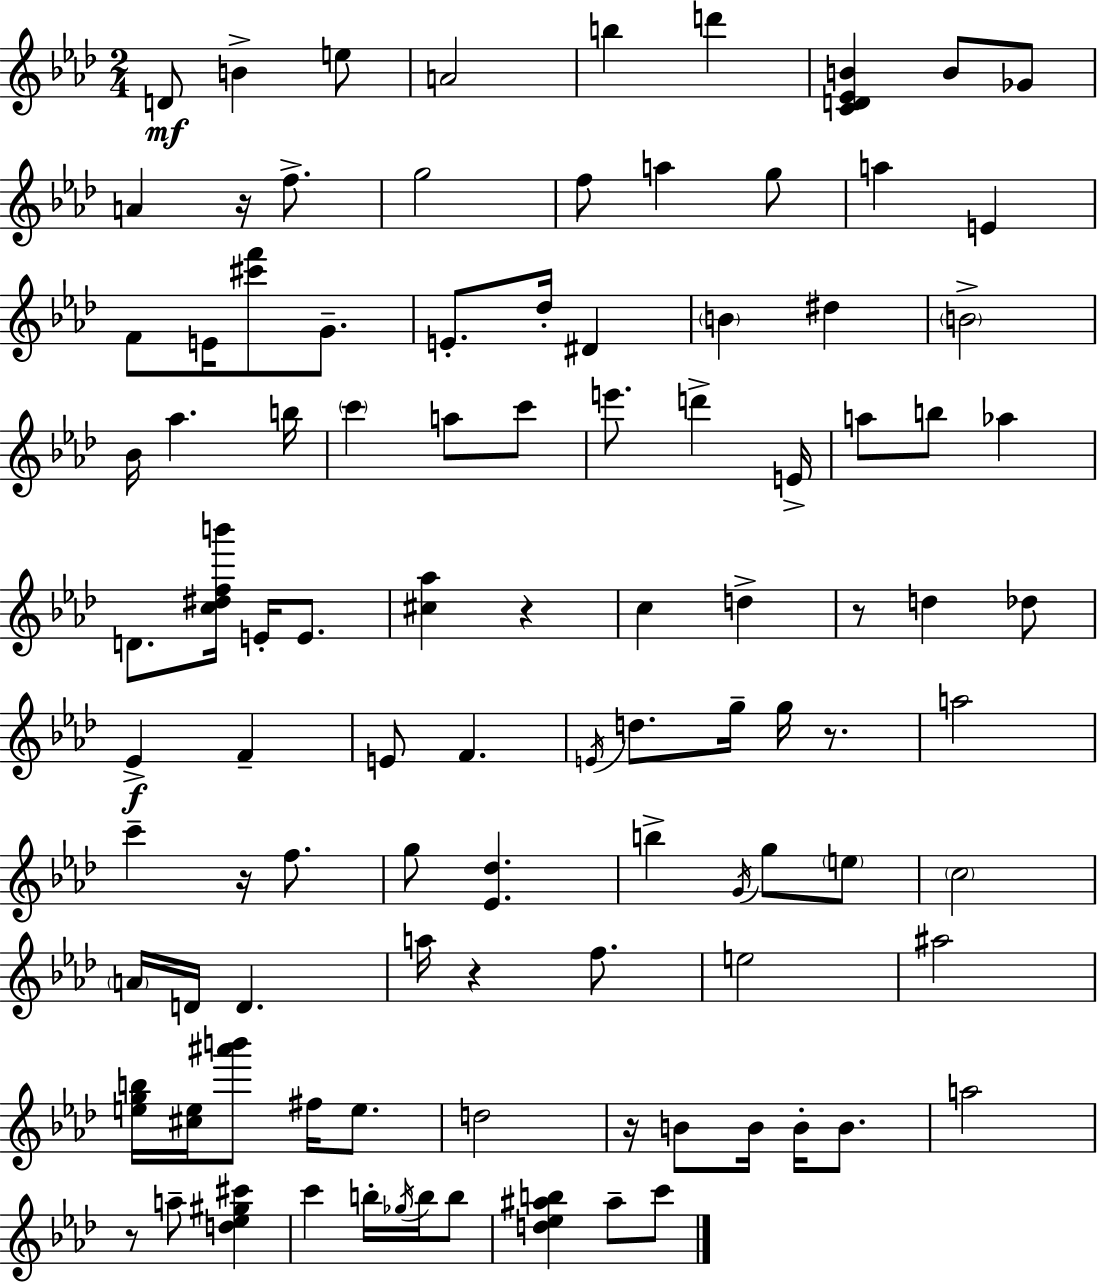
X:1
T:
M:2/4
L:1/8
K:Fm
!mf!=D !accent!=B2 =e | =A4 | =b2 =d'2 | [C=DE=B]2 =B _G |
=A2 z/2 !accent!f3/2 | g4 | f =a2 g | =a2 =E2 |
F =E/2 [^c'f'] !tenuto!G3/2 | .=E3/2 .d/2 ^D2 | =B2 ^d2 | !accent!=B4 |
B/2 a3 =b/2 | c'2 =a c' | =e'3/2 !accent!=d'2 !accent!=E/2 | =a =b _a2 |
=D3/2 [c^df=b']/2 .=E/2 =E3/2 | [^ca]2 z2 | c2 !accent!=d2 | z =d2 _d |
!f!!accent!E2 !tenuto!F2 | =E F3 | {/=E/2} =d3/2 !tenuto!g/2 g/2 z3/2 | =a4 |
!tenuto!c'2 z/2 f3/2 | g [Ed]3 | !accent!=b2 {/G/2} g =e | c4 |
=A/2 =D/2 =D3 | =a/2 z2 f3/2 | =e4 | ^a4 |
[=eg=b]/2 [^c=e]/2 [^a'=b'] ^f/2 =e3/2 | =d4 | z/2 =B =B/2 .=B/2 =B3/2 | =a4 |
z !tenuto!=a [=de^g^c']2 | c'2 .=b/2 {/_g/2} =b/2 =b | [=de^a=b]2 !tenuto!^a c' |]